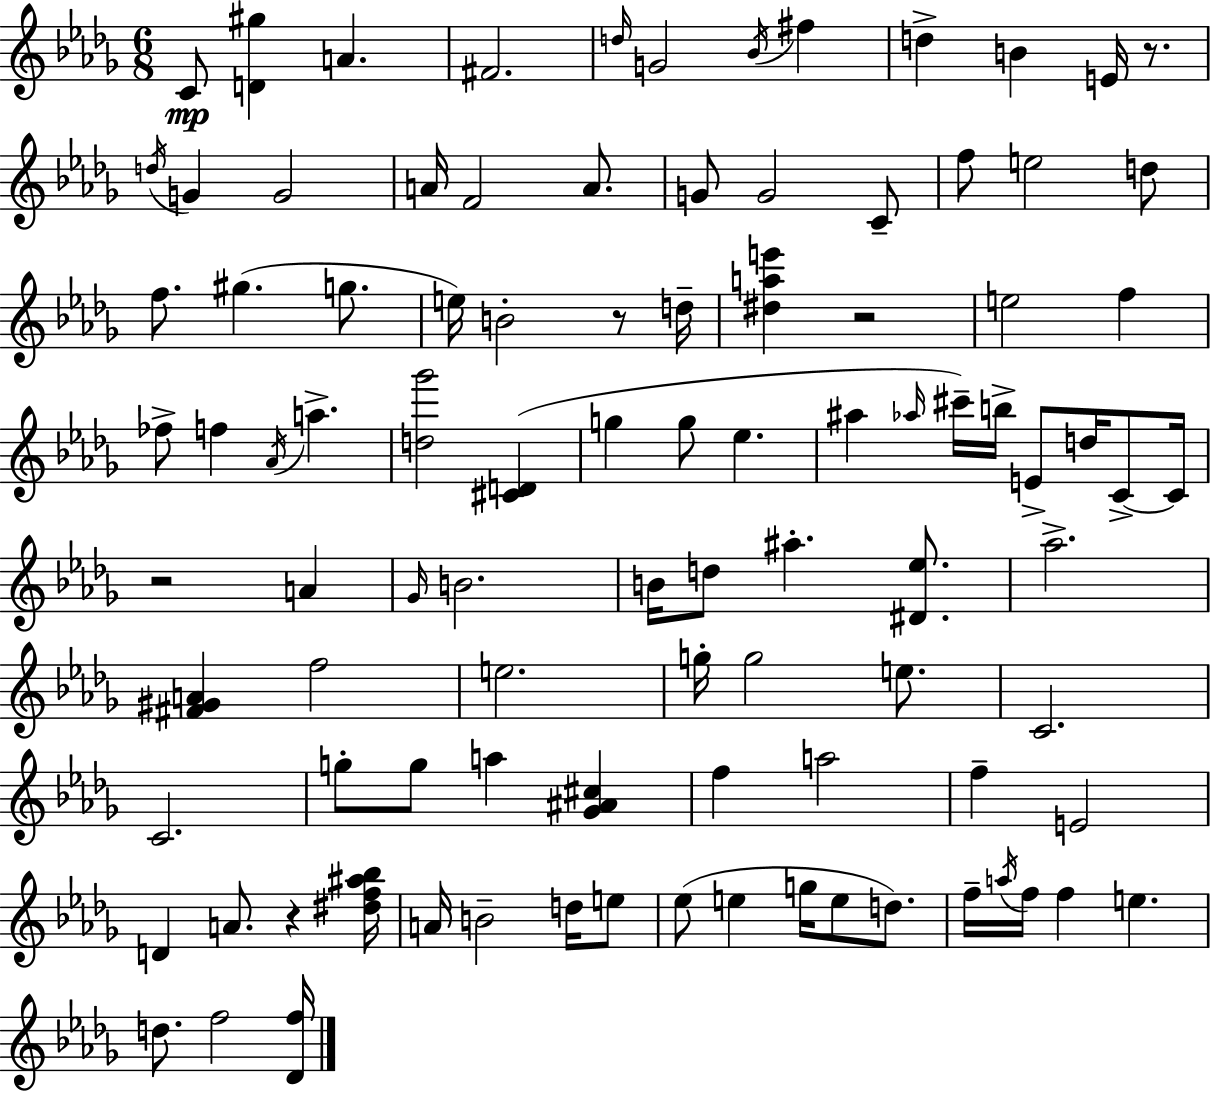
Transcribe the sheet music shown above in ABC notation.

X:1
T:
M:6/8
L:1/8
K:Bbm
!mp!C [=D^g]2 =A3 | ^F6 | {=d/2} =G4 {/B/2} ^f2 | !accent!=d2 =B2 =E/2 z3/2 |
{/=d/2} =G2 =G4 | =A/2 F4 =A3/2 | =G =G4 !tenuto!C | f =e4 =d |
f3/2 (^g3 =g3/2 | =e/2) .=B4 z !tenuto!=d/2 | [^d=a=e']2 z4 | =e4 f2 |
!accent!_f =f2 {/A/2} !accent!=a3 | [=dg']4 ([^C=D]2 | =g2 =g e3 | ^a2 {_a/2} !tenuto!^c'/2) !accent!=b/2 !accent!=E =d/2 !accent!=C- =C/2 |
z4 =A2 | {G/2} =B6 | =B/2 =d .^a3 [^De]3/2 | !accent!a6 |
[^F^G=A]2 =f4 | =e6 | .=g/2 =g4 =e3/2 | C6 |
C6 | .=g =g =a2 [_G^A^c]2 | f2 =a4 | !tenuto!f2 =E4 |
=D2 =A3/2 z2 [^df^ab]/2 | =A/2 !tenuto!=B4 =d/2 =e | (e =e2 =g/2 =e =d3/2) | !tenuto!f/2 {/=a/2} f/2 f2 =e3 |
=d3/2 f4 [_Df]/2 |]